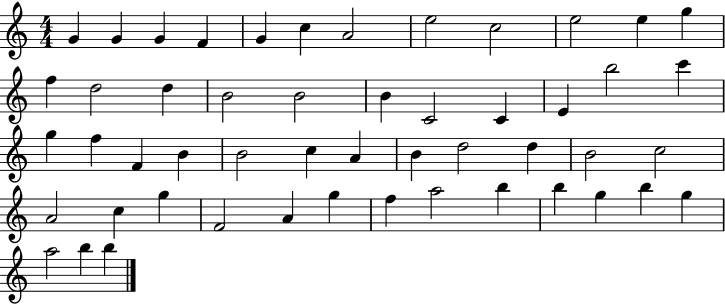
G4/q G4/q G4/q F4/q G4/q C5/q A4/h E5/h C5/h E5/h E5/q G5/q F5/q D5/h D5/q B4/h B4/h B4/q C4/h C4/q E4/q B5/h C6/q G5/q F5/q F4/q B4/q B4/h C5/q A4/q B4/q D5/h D5/q B4/h C5/h A4/h C5/q G5/q F4/h A4/q G5/q F5/q A5/h B5/q B5/q G5/q B5/q G5/q A5/h B5/q B5/q